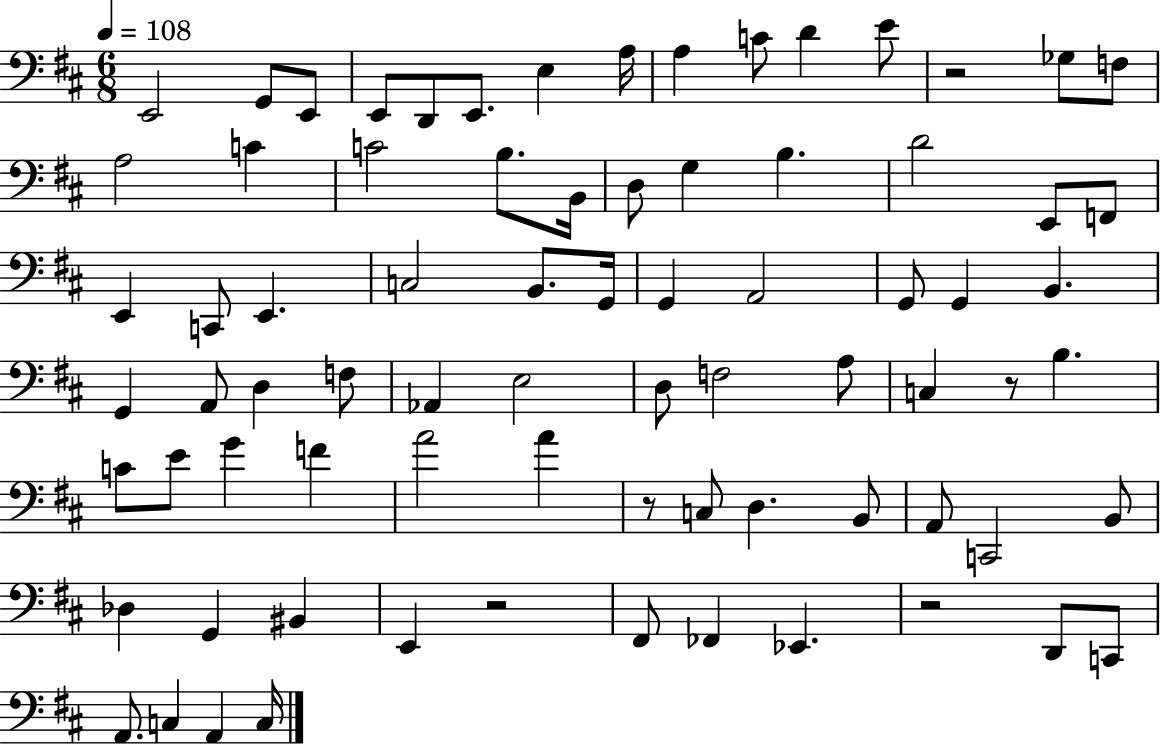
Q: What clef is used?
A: bass